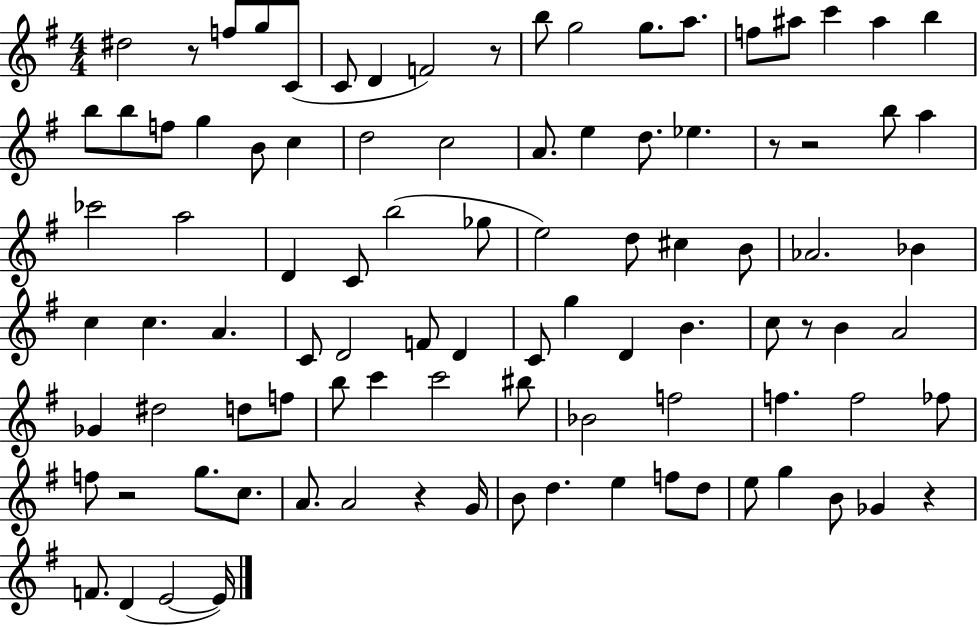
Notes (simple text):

D#5/h R/e F5/e G5/e C4/e C4/e D4/q F4/h R/e B5/e G5/h G5/e. A5/e. F5/e A#5/e C6/q A#5/q B5/q B5/e B5/e F5/e G5/q B4/e C5/q D5/h C5/h A4/e. E5/q D5/e. Eb5/q. R/e R/h B5/e A5/q Cb6/h A5/h D4/q C4/e B5/h Gb5/e E5/h D5/e C#5/q B4/e Ab4/h. Bb4/q C5/q C5/q. A4/q. C4/e D4/h F4/e D4/q C4/e G5/q D4/q B4/q. C5/e R/e B4/q A4/h Gb4/q D#5/h D5/e F5/e B5/e C6/q C6/h B#5/e Bb4/h F5/h F5/q. F5/h Fb5/e F5/e R/h G5/e. C5/e. A4/e. A4/h R/q G4/s B4/e D5/q. E5/q F5/e D5/e E5/e G5/q B4/e Gb4/q R/q F4/e. D4/q E4/h E4/s